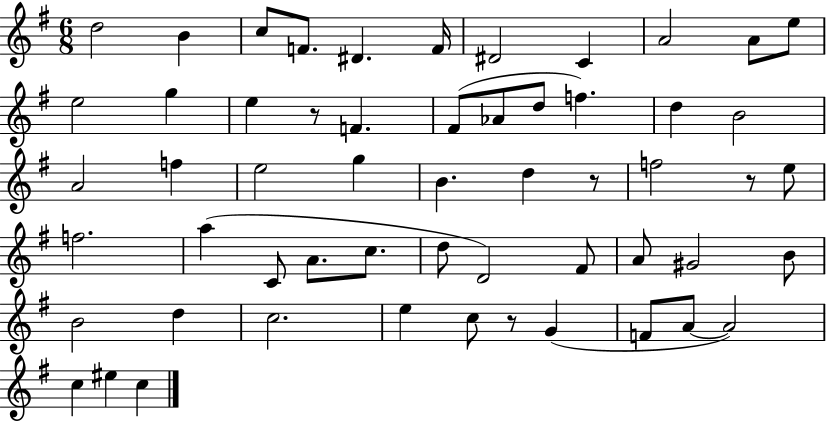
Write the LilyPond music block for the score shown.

{
  \clef treble
  \numericTimeSignature
  \time 6/8
  \key g \major
  d''2 b'4 | c''8 f'8. dis'4. f'16 | dis'2 c'4 | a'2 a'8 e''8 | \break e''2 g''4 | e''4 r8 f'4. | fis'8( aes'8 d''8 f''4.) | d''4 b'2 | \break a'2 f''4 | e''2 g''4 | b'4. d''4 r8 | f''2 r8 e''8 | \break f''2. | a''4( c'8 a'8. c''8. | d''8 d'2) fis'8 | a'8 gis'2 b'8 | \break b'2 d''4 | c''2. | e''4 c''8 r8 g'4( | f'8 a'8~ a'2) | \break c''4 eis''4 c''4 | \bar "|."
}